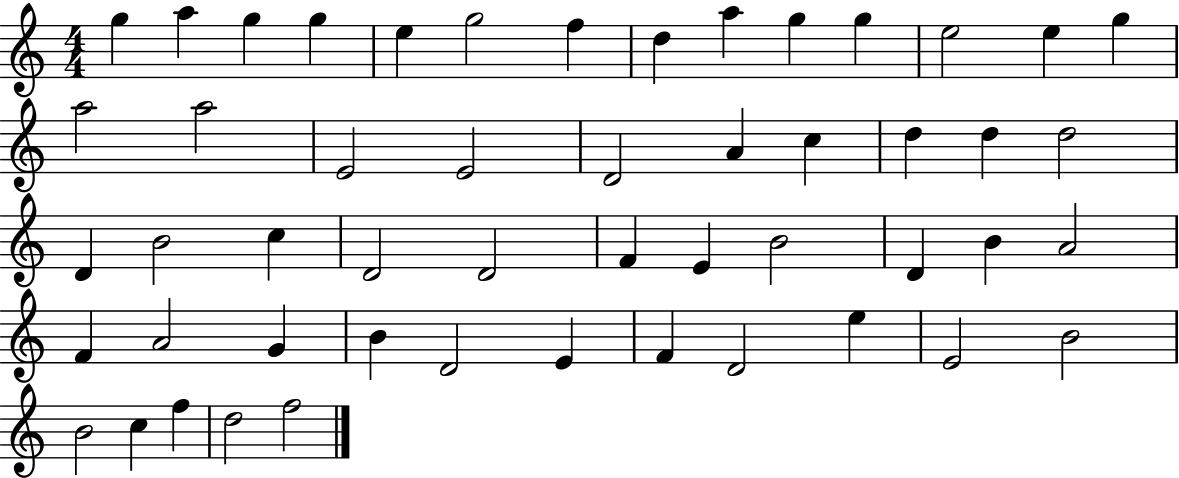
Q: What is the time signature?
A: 4/4